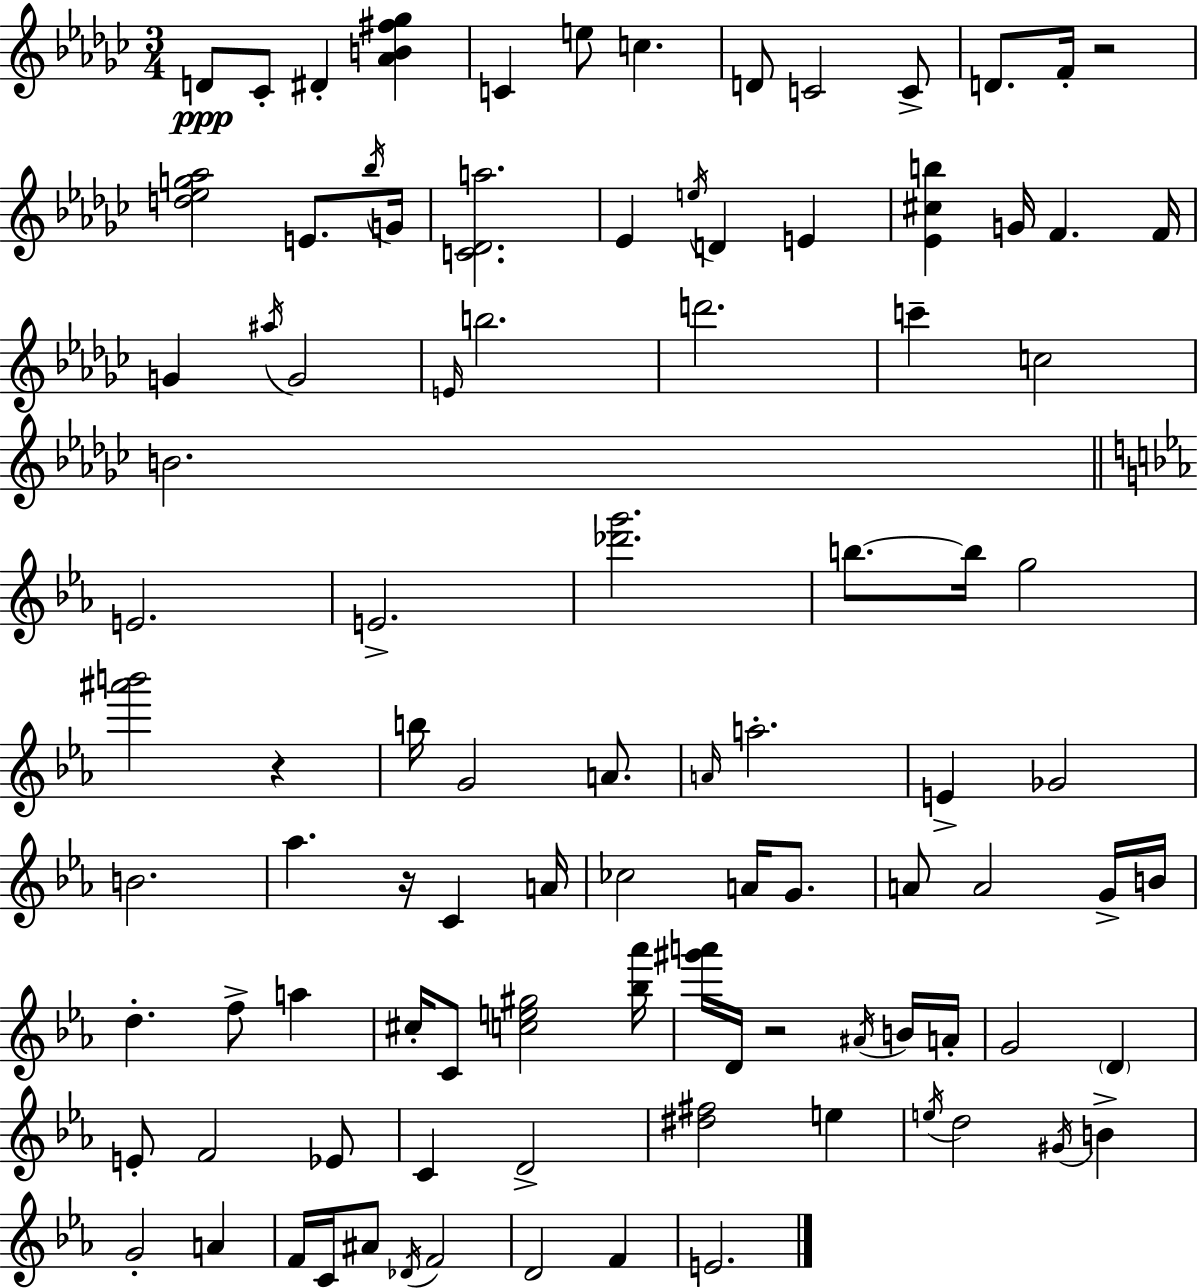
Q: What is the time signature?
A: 3/4